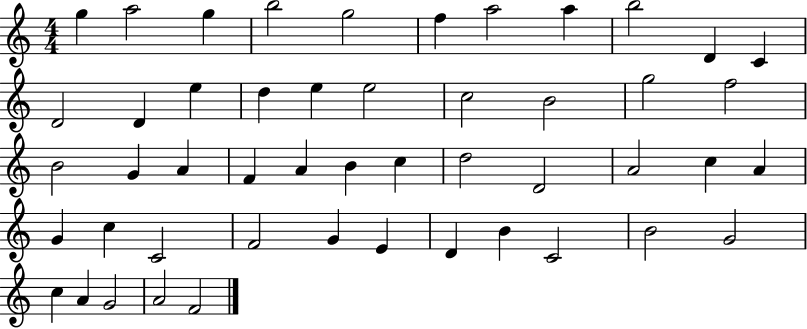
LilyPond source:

{
  \clef treble
  \numericTimeSignature
  \time 4/4
  \key c \major
  g''4 a''2 g''4 | b''2 g''2 | f''4 a''2 a''4 | b''2 d'4 c'4 | \break d'2 d'4 e''4 | d''4 e''4 e''2 | c''2 b'2 | g''2 f''2 | \break b'2 g'4 a'4 | f'4 a'4 b'4 c''4 | d''2 d'2 | a'2 c''4 a'4 | \break g'4 c''4 c'2 | f'2 g'4 e'4 | d'4 b'4 c'2 | b'2 g'2 | \break c''4 a'4 g'2 | a'2 f'2 | \bar "|."
}